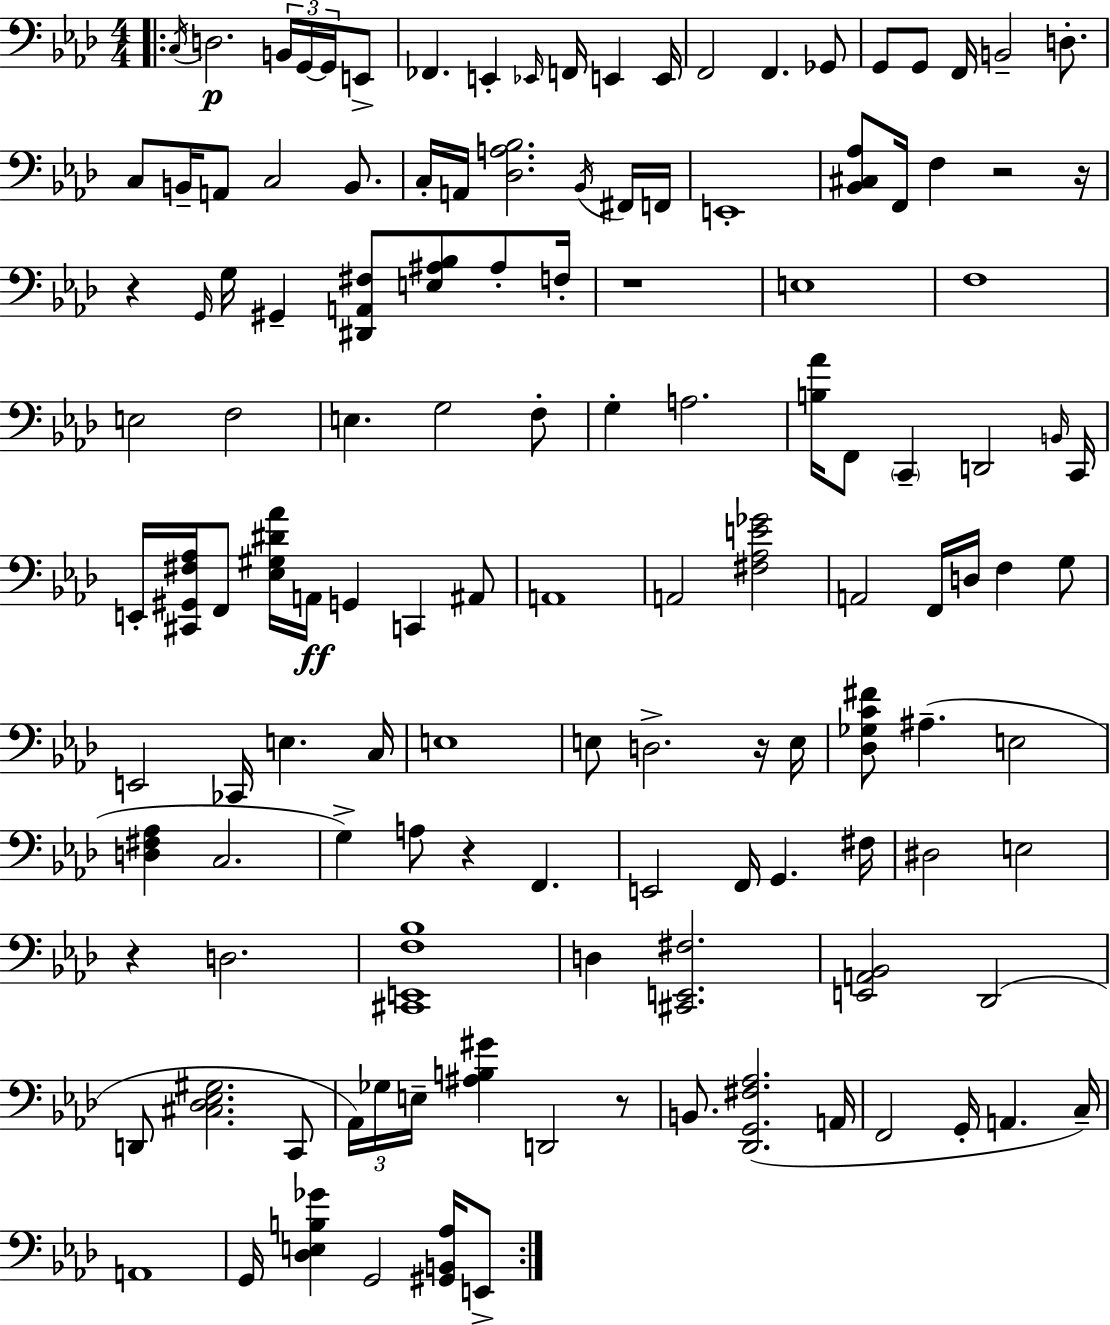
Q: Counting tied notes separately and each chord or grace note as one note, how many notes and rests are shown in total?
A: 130